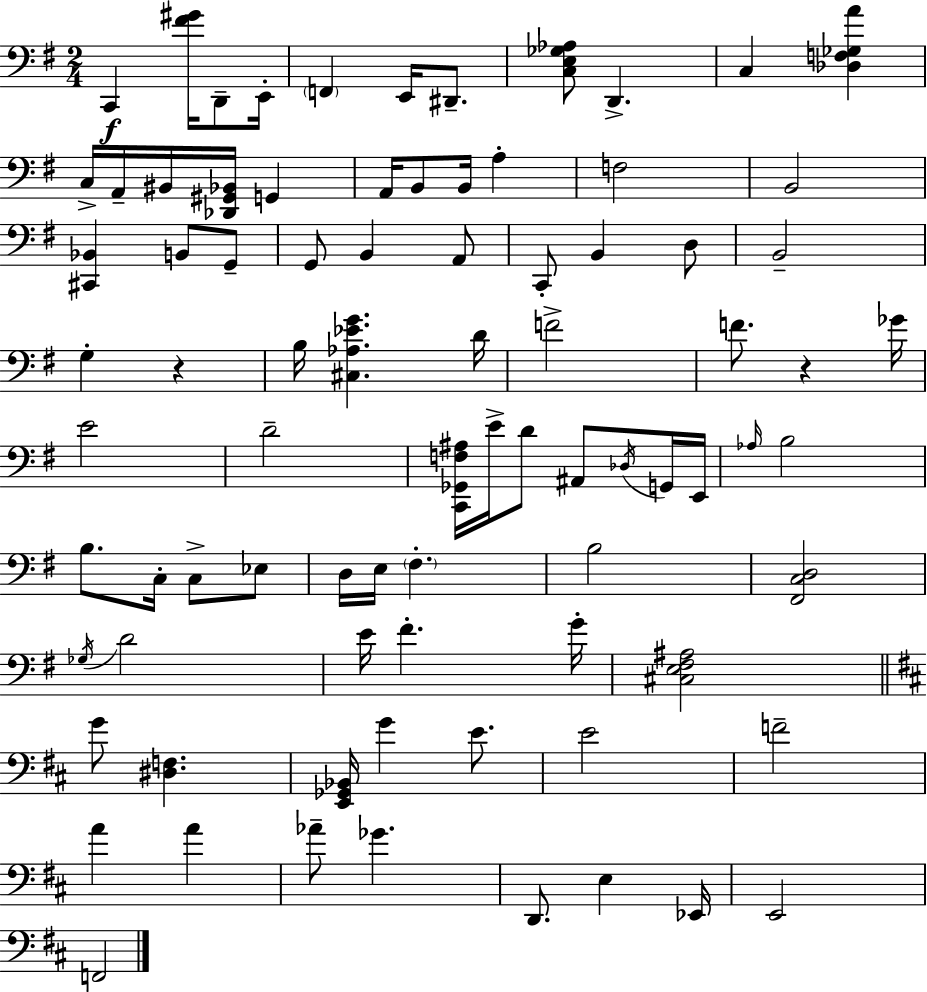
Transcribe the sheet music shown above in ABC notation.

X:1
T:
M:2/4
L:1/8
K:G clef=bass
!f!C,,2 [F^G]/2 !tenuto!D,, .E,,/2 | =F,,2 E,,/2 !tenuto!^D,,3/2 | [C,E,_G,_A,] !accent!D,,3 | C,2 [_D,=F,_G,A]2 |
!accent!C,/2 !tenuto!A,,/2 ^B,,/2 [_D,,^G,,_B,,]/2 =G,,2 | A,,/2 B,, B,,/2 .A,2 | =F,4 | B,,4 |
[^C,,_B,,]2 =B,, !tenuto!G,, | G,, B,,2 A,, | .C,, B,,2 D, | !tenuto!B,,4 |
.G,2 z2 | B,/2 [^C,_A,_EG]3 D/2 | !accent!=F4 | =F3/2 z2 _G/2 |
E4 | !tenuto!D4 | [C,,_G,,=F,^A,]/2 !accent!E/2 D ^A,, {/_D,/2} =G,,/2 E,,/2 | {_A,/2} B,4 |
B,3/2 .C,/2 !accent!C, _E, | D,/2 E,/2 .F,3 | B,4 | [F,,C,D,]4 |
{/_G,/2} D4 | E/2 .F3 .G/2 | [^C,E,F,^A,]4 ||
K:D clef=bass
G [^D,=F,]3 | [E,,_G,,_B,,]/2 =G2 E3/2 | E4 | !tenuto!=F4 |
A2 A2 | !tenuto!_A _G3 | D,,3/2 E,2 _E,,/2 | E,,4 |
=F,,4 |]